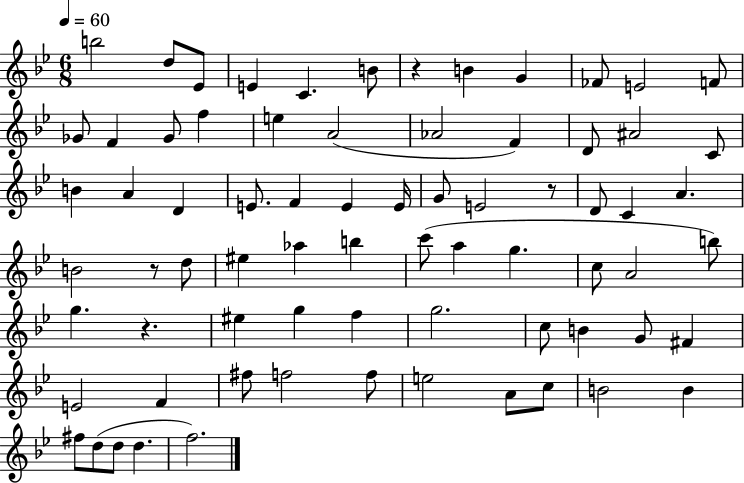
{
  \clef treble
  \numericTimeSignature
  \time 6/8
  \key bes \major
  \tempo 4 = 60
  b''2 d''8 ees'8 | e'4 c'4. b'8 | r4 b'4 g'4 | fes'8 e'2 f'8 | \break ges'8 f'4 ges'8 f''4 | e''4 a'2( | aes'2 f'4) | d'8 ais'2 c'8 | \break b'4 a'4 d'4 | e'8. f'4 e'4 e'16 | g'8 e'2 r8 | d'8 c'4 a'4. | \break b'2 r8 d''8 | eis''4 aes''4 b''4 | c'''8( a''4 g''4. | c''8 a'2 b''8) | \break g''4. r4. | eis''4 g''4 f''4 | g''2. | c''8 b'4 g'8 fis'4 | \break e'2 f'4 | fis''8 f''2 f''8 | e''2 a'8 c''8 | b'2 b'4 | \break fis''8 d''8( d''8 d''4. | f''2.) | \bar "|."
}